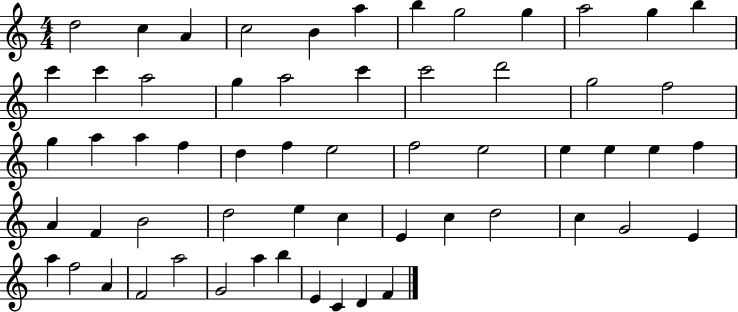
{
  \clef treble
  \numericTimeSignature
  \time 4/4
  \key c \major
  d''2 c''4 a'4 | c''2 b'4 a''4 | b''4 g''2 g''4 | a''2 g''4 b''4 | \break c'''4 c'''4 a''2 | g''4 a''2 c'''4 | c'''2 d'''2 | g''2 f''2 | \break g''4 a''4 a''4 f''4 | d''4 f''4 e''2 | f''2 e''2 | e''4 e''4 e''4 f''4 | \break a'4 f'4 b'2 | d''2 e''4 c''4 | e'4 c''4 d''2 | c''4 g'2 e'4 | \break a''4 f''2 a'4 | f'2 a''2 | g'2 a''4 b''4 | e'4 c'4 d'4 f'4 | \break \bar "|."
}